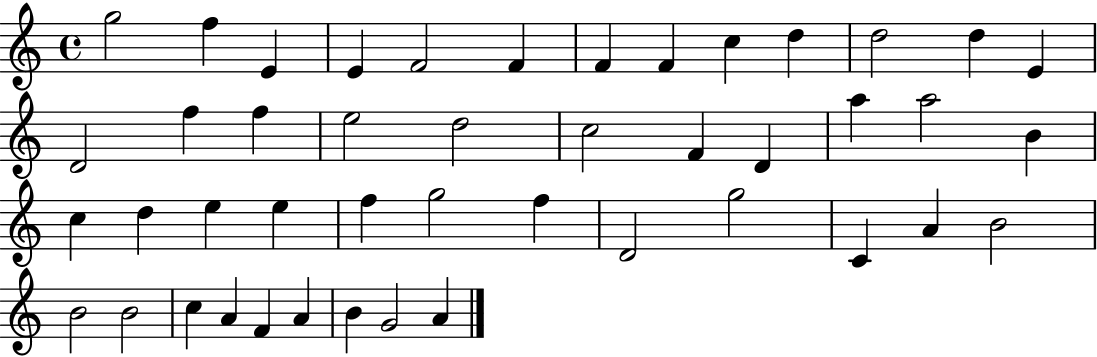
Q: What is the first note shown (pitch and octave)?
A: G5